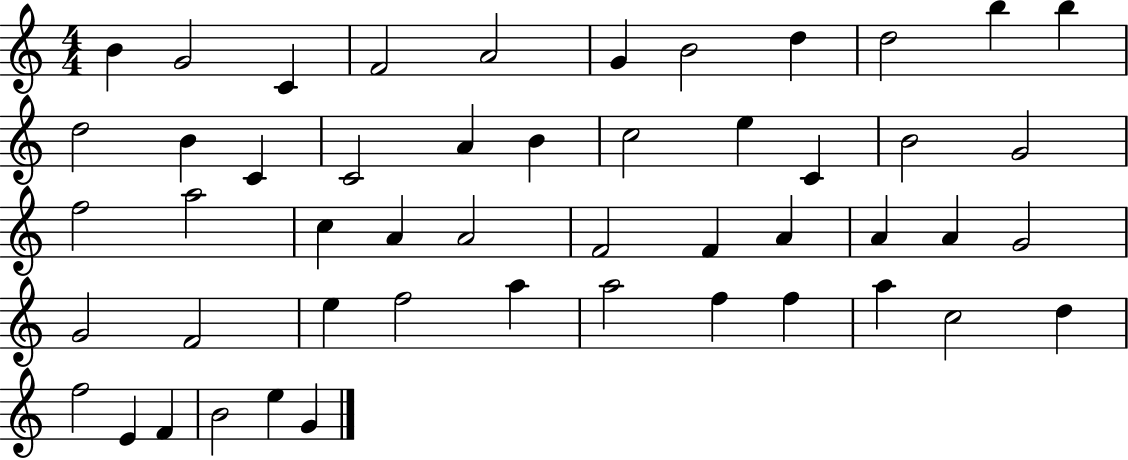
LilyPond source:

{
  \clef treble
  \numericTimeSignature
  \time 4/4
  \key c \major
  b'4 g'2 c'4 | f'2 a'2 | g'4 b'2 d''4 | d''2 b''4 b''4 | \break d''2 b'4 c'4 | c'2 a'4 b'4 | c''2 e''4 c'4 | b'2 g'2 | \break f''2 a''2 | c''4 a'4 a'2 | f'2 f'4 a'4 | a'4 a'4 g'2 | \break g'2 f'2 | e''4 f''2 a''4 | a''2 f''4 f''4 | a''4 c''2 d''4 | \break f''2 e'4 f'4 | b'2 e''4 g'4 | \bar "|."
}